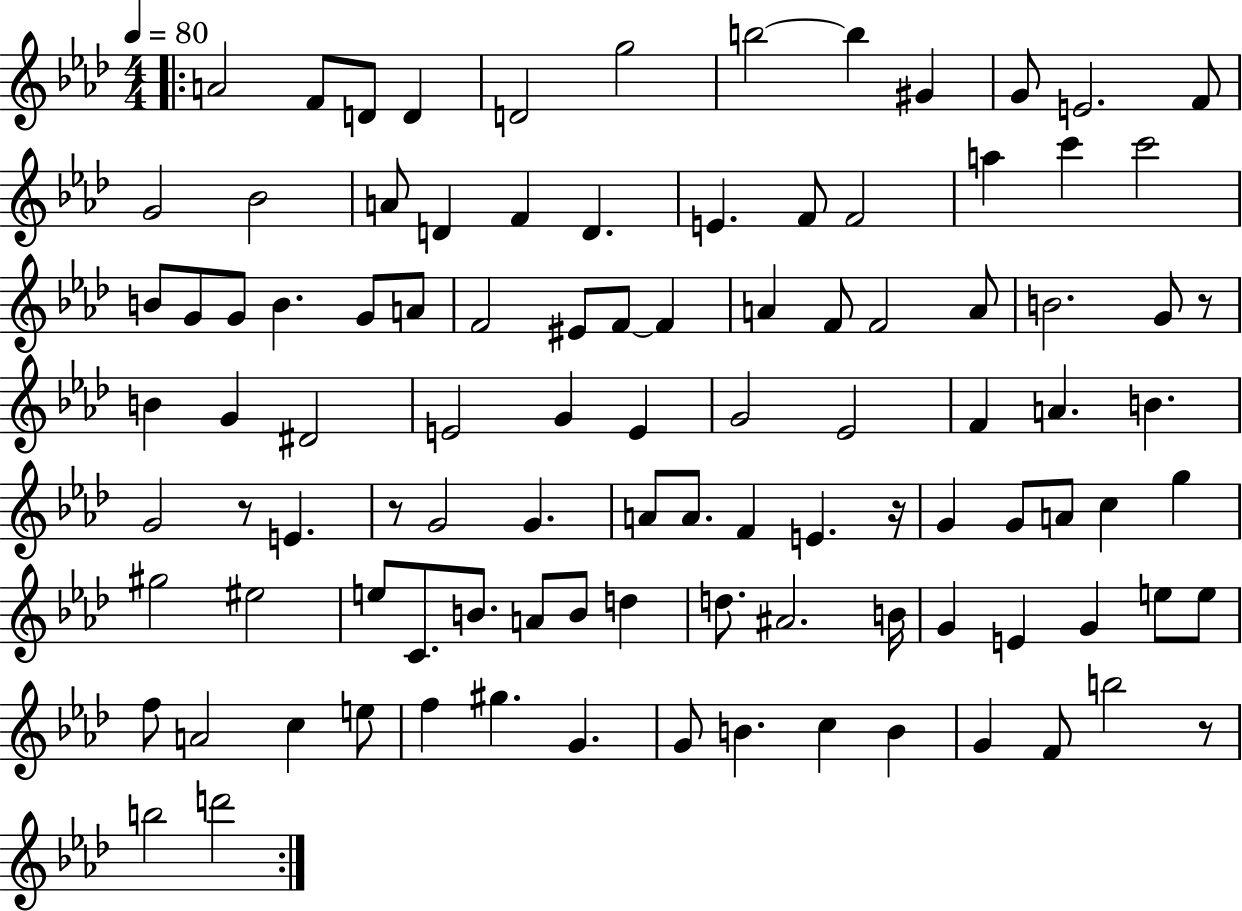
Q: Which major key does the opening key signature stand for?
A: Ab major